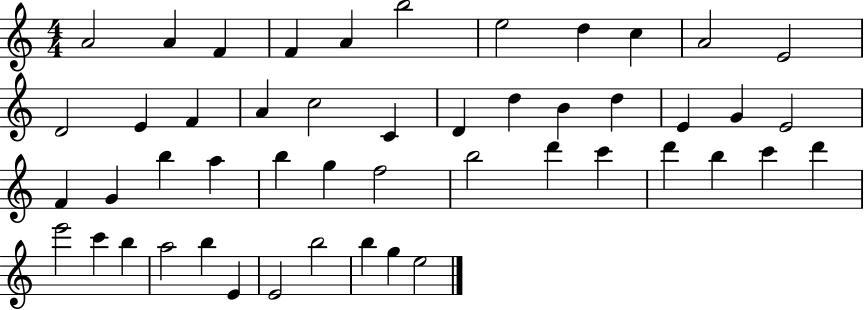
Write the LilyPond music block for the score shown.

{
  \clef treble
  \numericTimeSignature
  \time 4/4
  \key c \major
  a'2 a'4 f'4 | f'4 a'4 b''2 | e''2 d''4 c''4 | a'2 e'2 | \break d'2 e'4 f'4 | a'4 c''2 c'4 | d'4 d''4 b'4 d''4 | e'4 g'4 e'2 | \break f'4 g'4 b''4 a''4 | b''4 g''4 f''2 | b''2 d'''4 c'''4 | d'''4 b''4 c'''4 d'''4 | \break e'''2 c'''4 b''4 | a''2 b''4 e'4 | e'2 b''2 | b''4 g''4 e''2 | \break \bar "|."
}